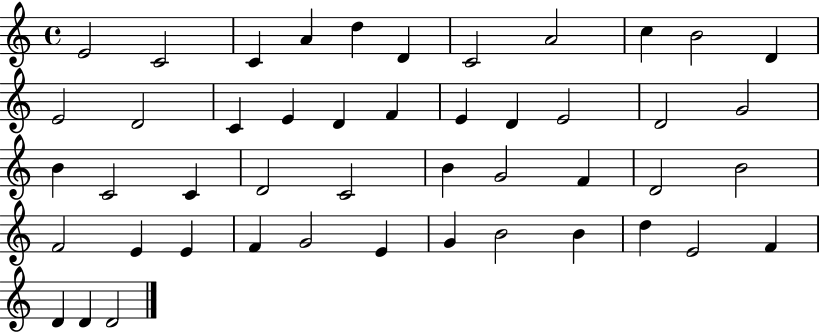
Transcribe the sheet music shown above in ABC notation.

X:1
T:
M:C
L:1/8
K:C
E4 C4 | C2 A2 d2 D2 | C4 A4 | c2 B4 D2 |
E4 D4 | C2 E2 D2 F2 | E2 D2 E4 | D4 G4 |
B2 C4 C2 | D4 C4 | B2 G4 F2 | D4 B4 |
F4 E2 E2 | F2 G4 E2 | G2 B4 B2 | d2 E4 F2 |
D2 D2 D4 |]